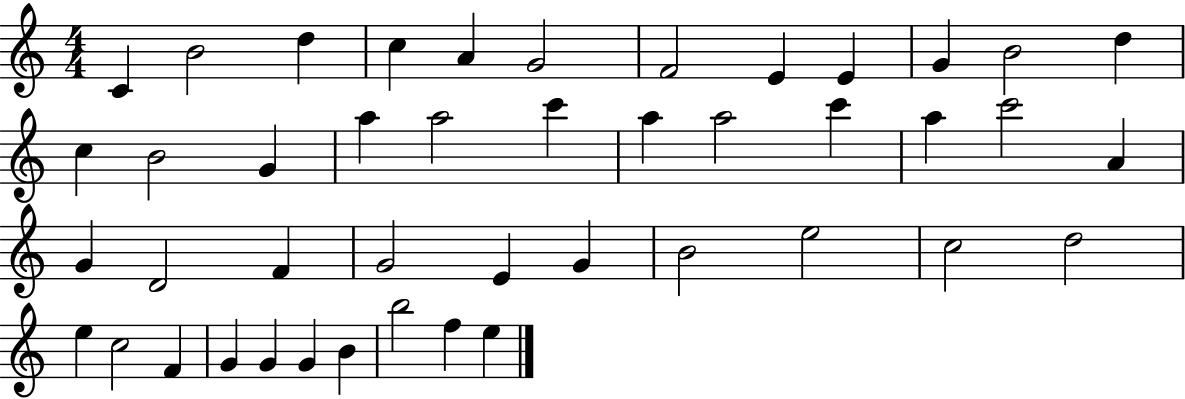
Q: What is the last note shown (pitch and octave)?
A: E5